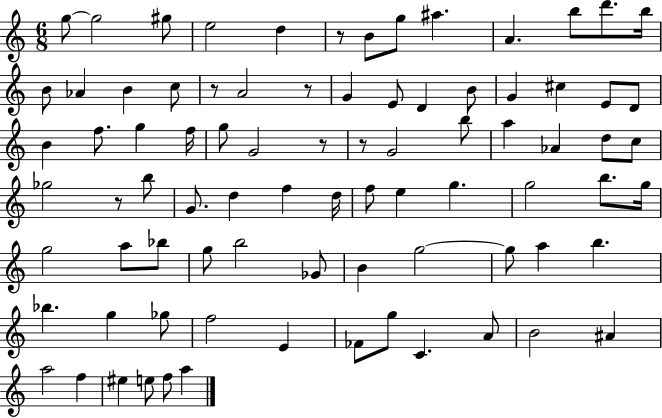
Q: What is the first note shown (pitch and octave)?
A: G5